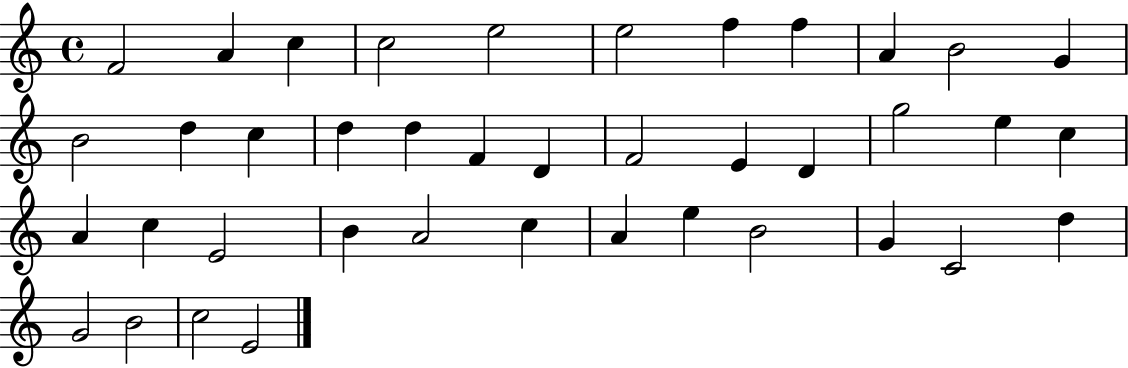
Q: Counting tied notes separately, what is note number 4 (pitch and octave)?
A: C5